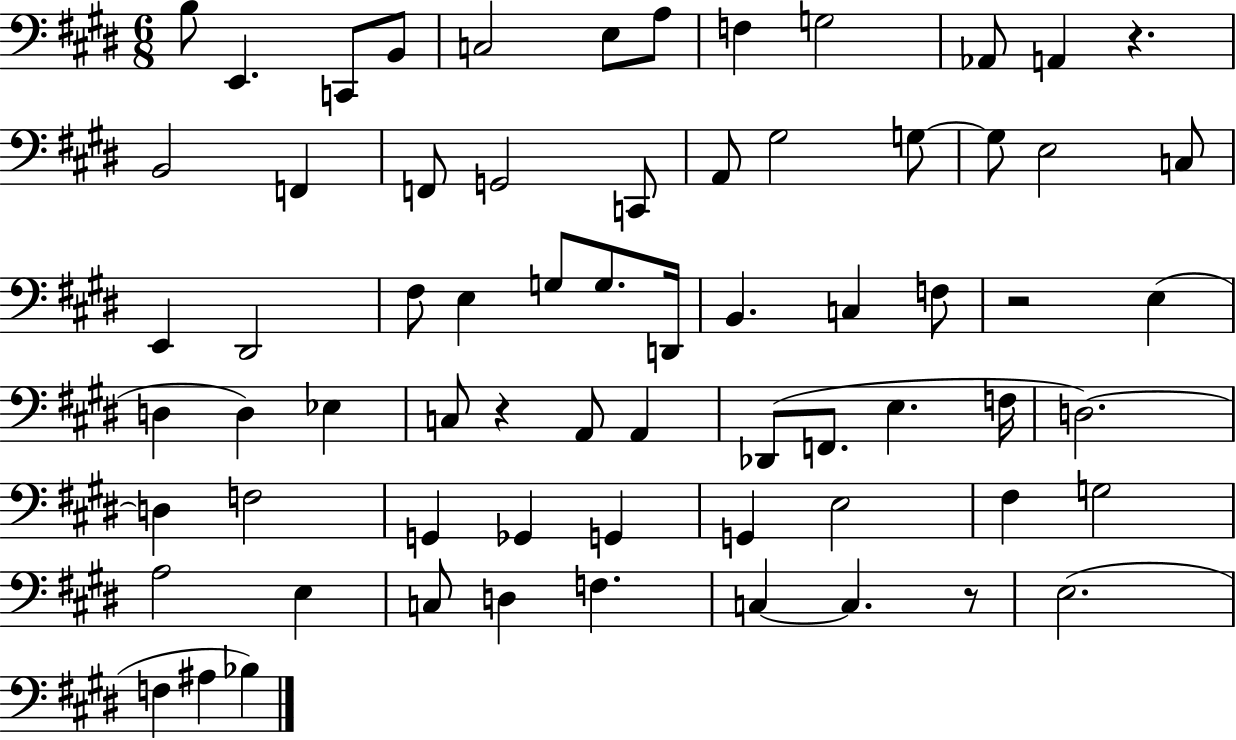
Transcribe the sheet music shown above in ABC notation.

X:1
T:
M:6/8
L:1/8
K:E clef=bass
B, E,,3 =C,, B,, | =C,4 E, A, | =F,2 =G,4 | _A,, =A,,2 z3 |
B,,4 =F,,2 | =F,, =G,,4 =C,, | A,, G,4 =G,- | =G, E,4 =C, |
E,,2 D,,4 | F, E,2 =G, =G,3/2 =D,,/2 | B,,3 =C,2 =F, | z4 (E,2 |
=D,2 =D,2) _E,2 | =C, z2 A,, A,,2 | (_D,, =F,,3/2 E,3 =F,/2 | =D,6-) |
=D,2 =F,4 | =G,,2 _G,,2 =G,,2 | =G,,2 E,4 | F,2 =G,4 |
A,4 E,2 | =C, =D,2 =F,3 | =C,2- =C,3 z | (E,6 |
=F,2 ^A,2 _B,2) |]